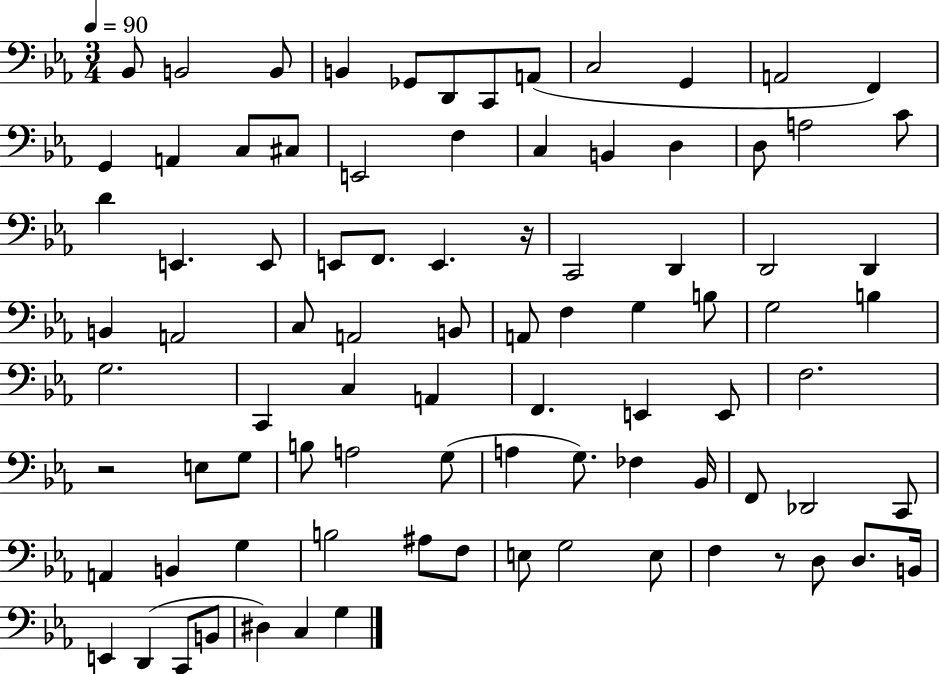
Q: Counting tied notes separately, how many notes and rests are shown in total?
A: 88